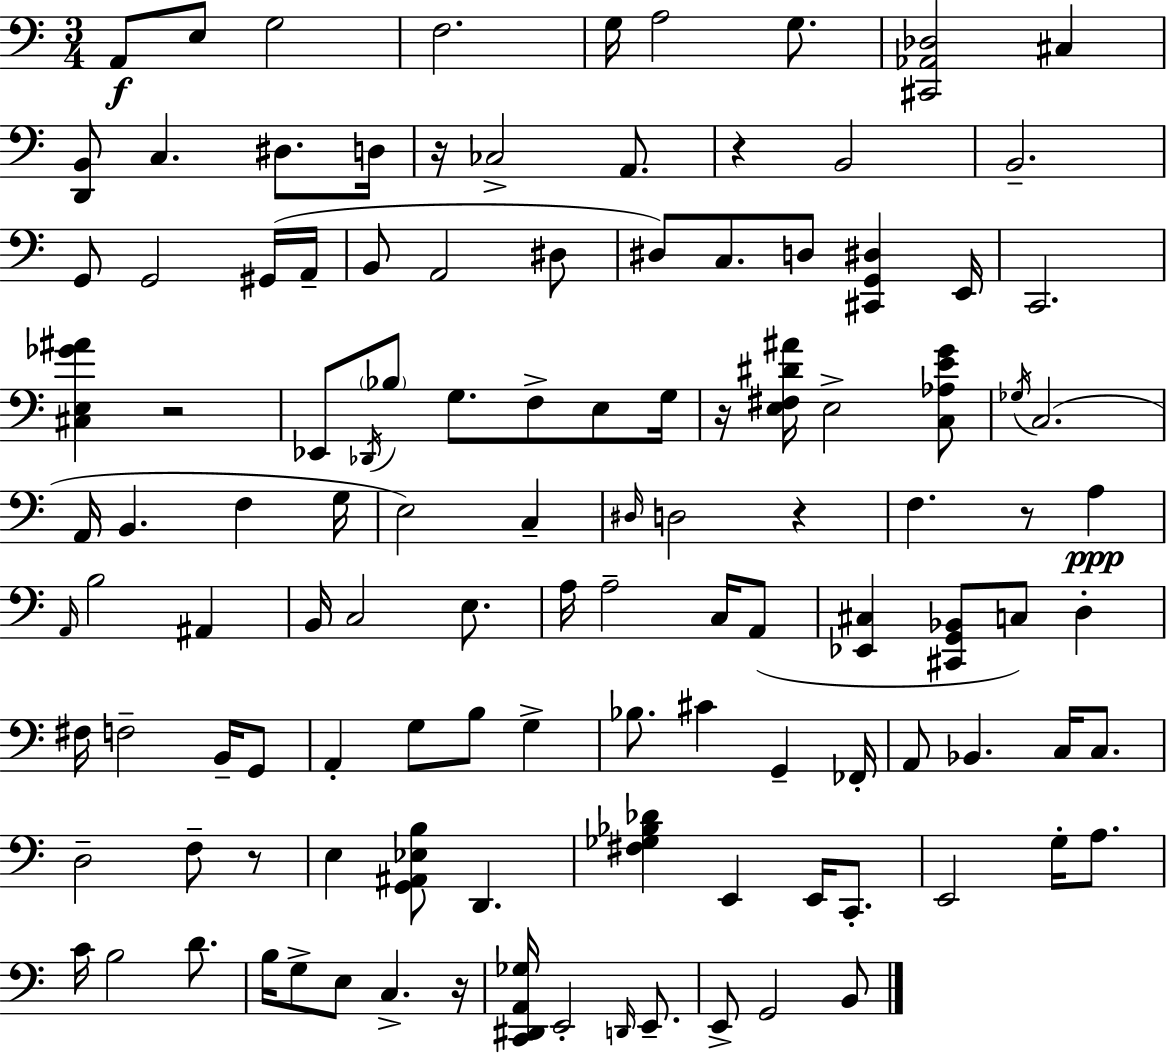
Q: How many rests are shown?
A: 8